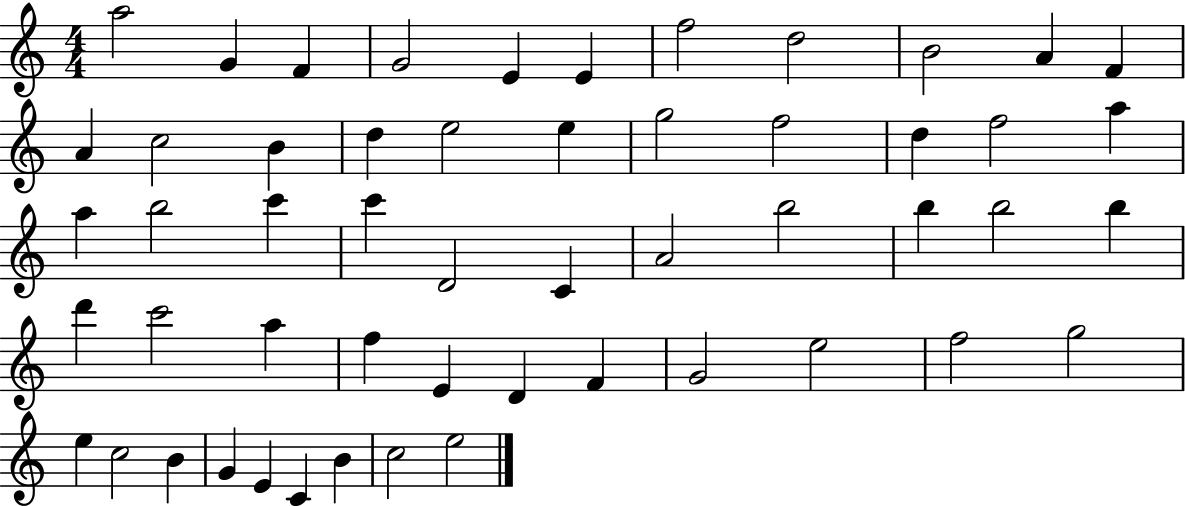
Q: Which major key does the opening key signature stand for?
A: C major